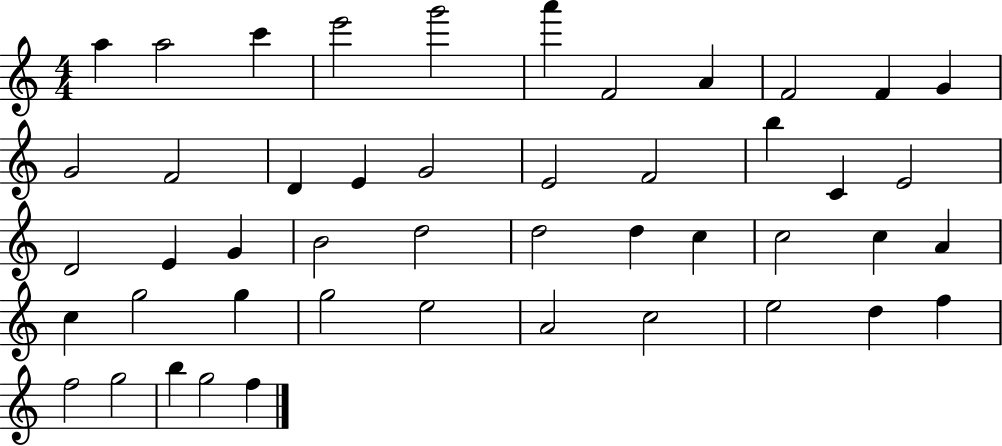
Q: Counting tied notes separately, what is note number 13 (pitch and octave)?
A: F4